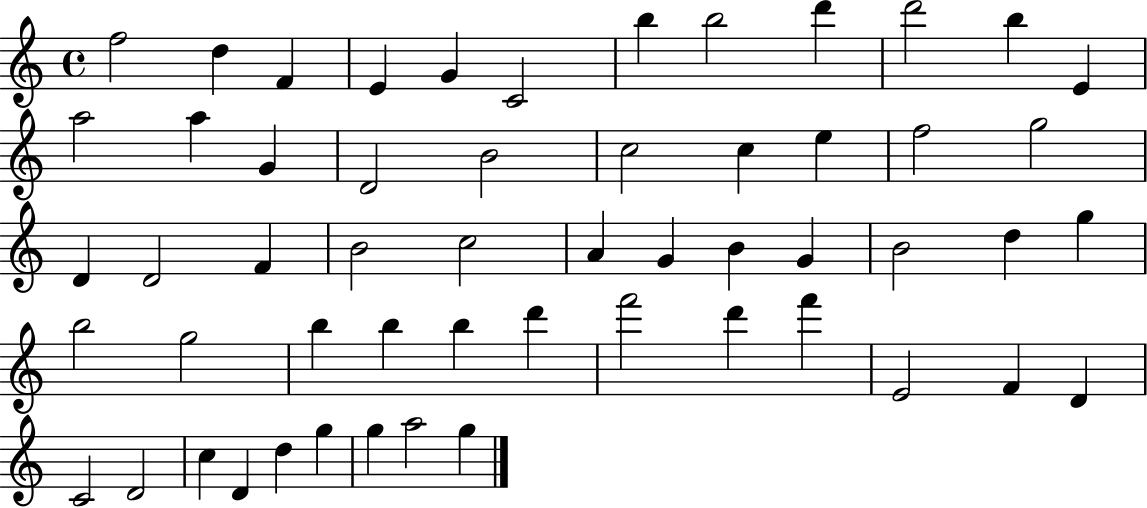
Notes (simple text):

F5/h D5/q F4/q E4/q G4/q C4/h B5/q B5/h D6/q D6/h B5/q E4/q A5/h A5/q G4/q D4/h B4/h C5/h C5/q E5/q F5/h G5/h D4/q D4/h F4/q B4/h C5/h A4/q G4/q B4/q G4/q B4/h D5/q G5/q B5/h G5/h B5/q B5/q B5/q D6/q F6/h D6/q F6/q E4/h F4/q D4/q C4/h D4/h C5/q D4/q D5/q G5/q G5/q A5/h G5/q